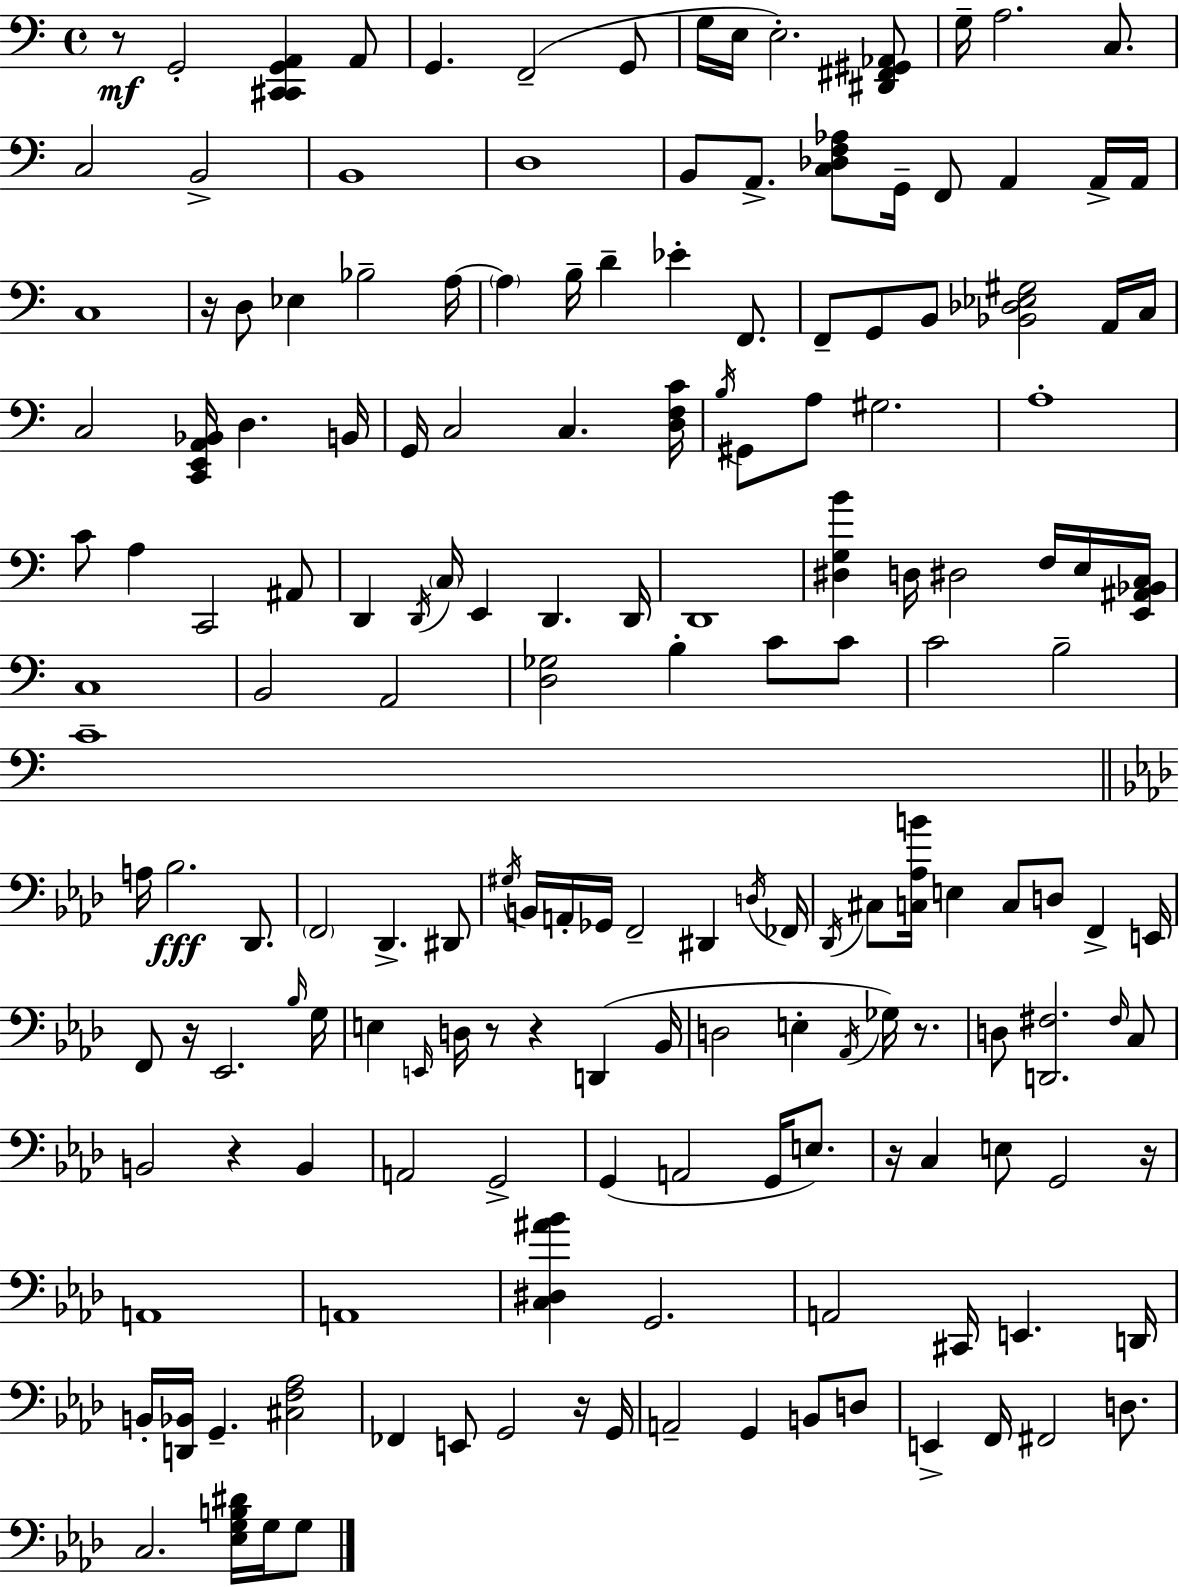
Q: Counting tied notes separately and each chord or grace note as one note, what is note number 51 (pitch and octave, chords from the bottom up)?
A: G#2